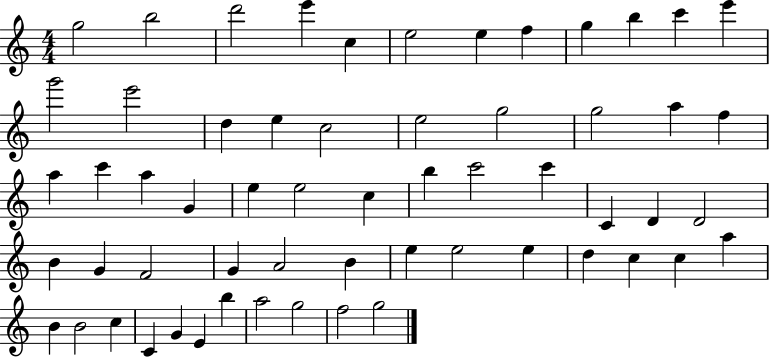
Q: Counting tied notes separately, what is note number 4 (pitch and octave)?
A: E6